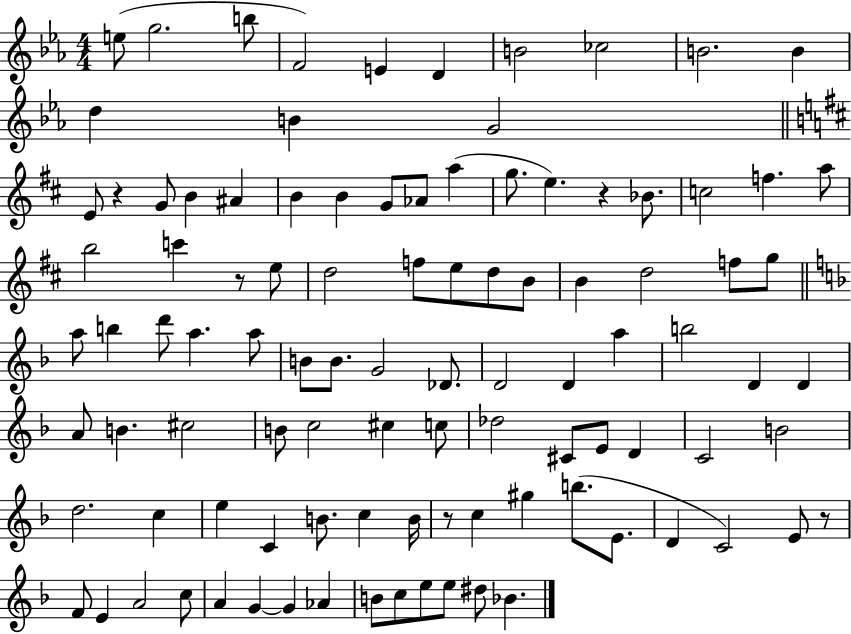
X:1
T:
M:4/4
L:1/8
K:Eb
(=e g6 =b | F4) =E2 D2 | =B4 _c4 | =B6 =B2 |
d2 =B2 G4 ||
K:D
E z2 G B2 ^A2 | B2 B2 G _A (=a2 | g3/2 e3) z2 _B3/2 | =c4 =f3 a |
b4 =c'2 z e | d4 =f e d B | B2 d4 =f g ||
K:F
a =b2 d' a3 a | =B =B3/2 G4 _D3/2 | D4 D2 a2 | =b4 D2 D2 |
A =B3 ^c4 | =B c4 ^c2 =c | _d4 ^C E =D2 | C4 =B4 |
d6 c2 | e2 C2 =B3/2 c2 =B/2 | z c2 ^g2 (=b3/2 E3/2 | D2 C4) E z |
F E2 A4 c | A2 G2- G2 _A2 | =B c e e ^d _B3 |]